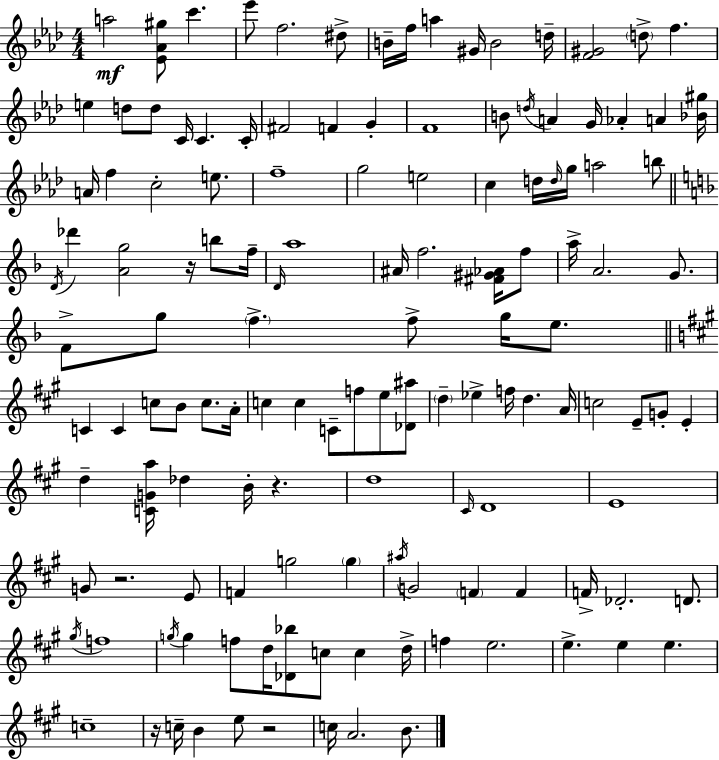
X:1
T:
M:4/4
L:1/8
K:Fm
!mf!=a4 [E_A^g] c'3 | e' f6 !accent!^d | !tenuto!=B/2 f/2 =a2 ^G/2 =B4 !tenuto!=d/2 | [F^G]4 !accent!=d f3 |
=e2 =d =d C/2 C3 .C/2 | ^F4 =F2 .G2 | F8 | =B {/=d/2} =A2 G/2 ._A2 =A2 [_B^g]/2 |
=A/2 f2 .c4 =e3/2 | !tenuto!f8 | g4 =e4 | c2 =d/2 {=d/2} g/2 =a4 =b ||
K:F
{/D/2} _d'2 [Ag]4 z/2 =b !tenuto!f/2 | {D/2} a8 | ^A/2 f6 [^F^G_A]/2 =f | !accent!a/2 A6 G3/2 |
!accent!F g !accent!f3 !accent!f g/2 e3/2 ||
K:A
=C2 =C2 =c B =c3/2 .A/2 | =c2 =c2 !tenuto!=C =f e [_D^a] | !tenuto!d2 !accent!_e2 =f/2 d3 A/2 | =c4 !tenuto!E .=G .E2 |
!tenuto!d2 [=C=Ga]/2 _d2 .B/2 z3 | d8 | {C/2} D8 | E8 |
=G z6 E | =F2 =g4 =g2 | {/^a/2} =G4 =F2 =F2 | !accent!=F/2 ._D6 =D3/2 |
{/g/2} =f8 | {/=g/2} =g2 =f d/2 [_D_b] =c =c2 !accent!=d/2 | =f2 e6 | !accent!e3 e2 e3 |
!tenuto!=c8 | z/2 !tenuto!=c/2 B2 e z4 | =c/2 A6 B3/2 |]